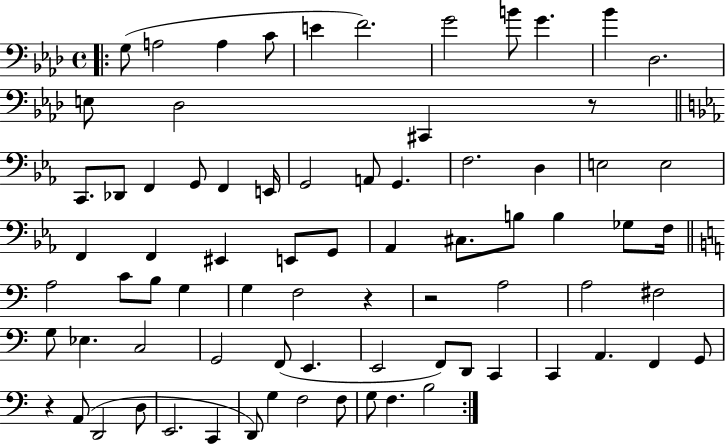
{
  \clef bass
  \time 4/4
  \defaultTimeSignature
  \key aes \major
  \repeat volta 2 { \bar ".|:" g8( a2 a4 c'8 | e'4 f'2.) | g'2 b'8 g'4. | bes'4 des2. | \break e8 des2 cis,4 r8 | \bar "||" \break \key c \minor c,8. des,8 f,4 g,8 f,4 e,16 | g,2 a,8 g,4. | f2. d4 | e2 e2 | \break f,4 f,4 eis,4 e,8 g,8 | aes,4 cis8. b8 b4 ges8 f16 | \bar "||" \break \key c \major a2 c'8 b8 g4 | g4 f2 r4 | r2 a2 | a2 fis2 | \break g8 ees4. c2 | g,2 f,8( e,4. | e,2 f,8) d,8 c,4 | c,4 a,4. f,4 g,8 | \break r4 a,8( d,2 d8 | e,2. c,4 | d,8) g4 f2 f8 | g8 f4. b2 | \break }
}